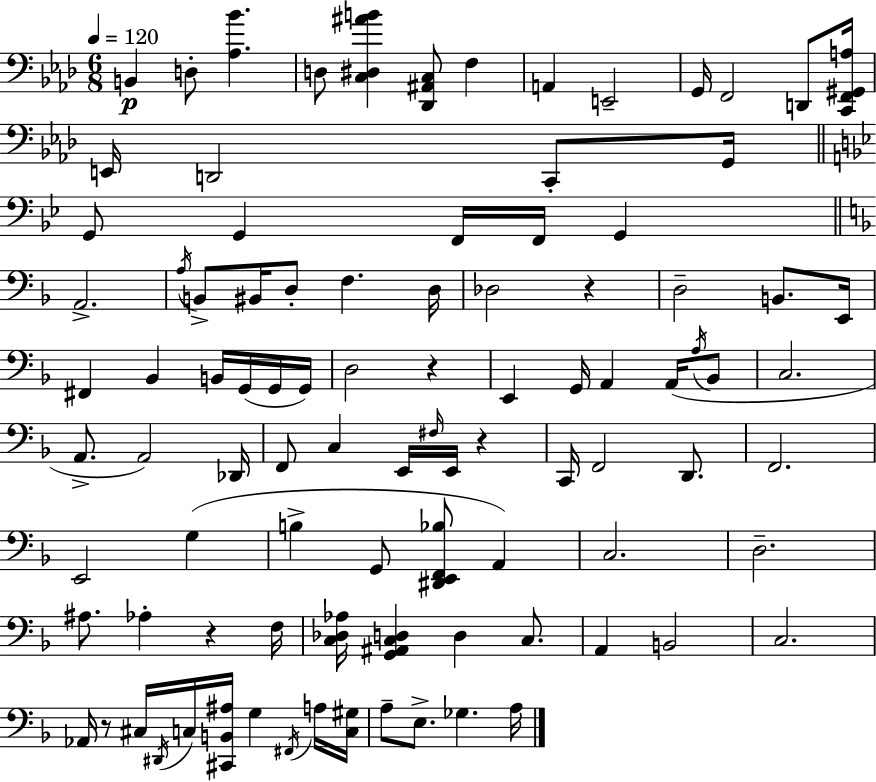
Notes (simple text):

B2/q D3/e [Ab3,Bb4]/q. D3/e [C3,D#3,A#4,B4]/q [Db2,A#2,C3]/e F3/q A2/q E2/h G2/s F2/h D2/e [C2,F2,G#2,A3]/s E2/s D2/h C2/e G2/s G2/e G2/q F2/s F2/s G2/q A2/h. {A3/s} B2/e B#2/s D3/e F3/q. D3/s Db3/h R/q D3/h B2/e. E2/s F#2/q Bb2/q B2/s G2/s G2/s G2/s D3/h R/q E2/q G2/s A2/q A2/s {A3/s} Bb2/e C3/h. A2/e. A2/h Db2/s F2/e C3/q E2/s {F#3/s} E2/s R/q C2/s F2/h D2/e. F2/h. E2/h G3/q B3/q G2/e [D#2,E2,F2,Bb3]/e A2/q C3/h. D3/h. A#3/e. Ab3/q R/q F3/s [C3,Db3,Ab3]/s [G2,A#2,C3,D3]/q D3/q C3/e. A2/q B2/h C3/h. Ab2/s R/e C#3/s {D#2/s} C3/s [C#2,B2,A#3]/s G3/q {F#2/s} A3/s [C3,G#3]/s A3/e E3/e. Gb3/q. A3/s